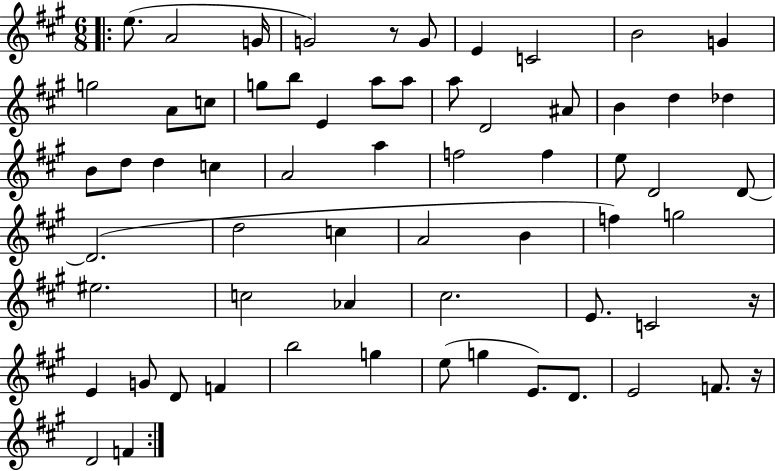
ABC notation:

X:1
T:
M:6/8
L:1/8
K:A
|: (e3/2 A4 =G/2 | =G4) z =G | E2 =C4 | B4 =G2 |
=g4 A =c | =g b E2 a a | a D4 ^A | B2 d2 _d2 |
B d d2 =c2 | A4 a2 | =f4 =f2 | e D4 D- |
(D6 | d4 =c2 | A4 B2 | =f2) =g4 |
^e6 | =c4 _A2 | c6 | E3/2 =C4 z/2 |
E2 =G D =F2 | b4 =g2 | (e =g2 E3/2) D3/2 | E4 =F3/2 z/2 |
D4 =F2 :|